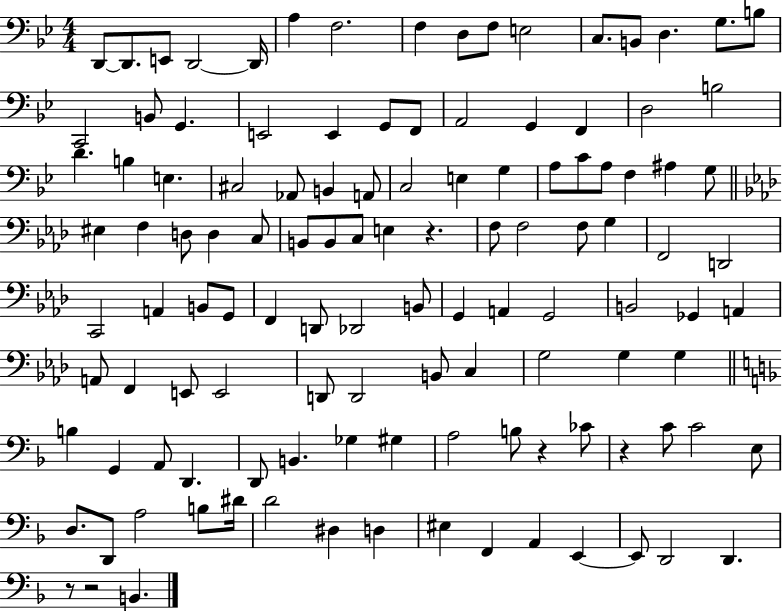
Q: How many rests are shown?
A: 5